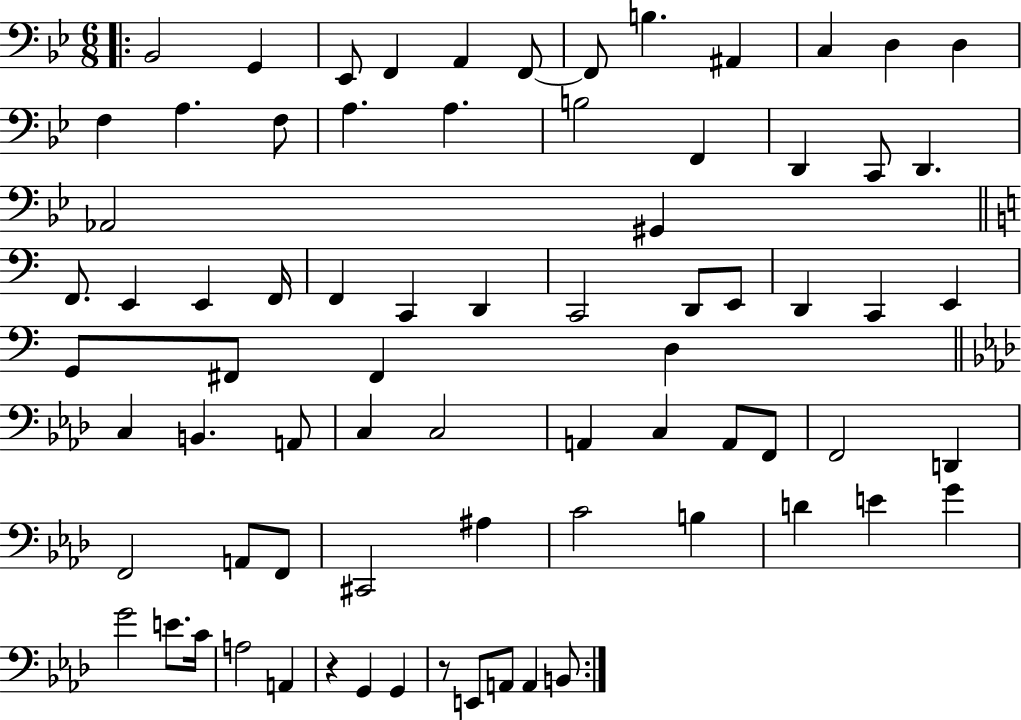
{
  \clef bass
  \numericTimeSignature
  \time 6/8
  \key bes \major
  \repeat volta 2 { \bar ".|:" bes,2 g,4 | ees,8 f,4 a,4 f,8~ | f,8 b4. ais,4 | c4 d4 d4 | \break f4 a4. f8 | a4. a4. | b2 f,4 | d,4 c,8 d,4. | \break aes,2 gis,4 | \bar "||" \break \key c \major f,8. e,4 e,4 f,16 | f,4 c,4 d,4 | c,2 d,8 e,8 | d,4 c,4 e,4 | \break g,8 fis,8 fis,4 d4 | \bar "||" \break \key aes \major c4 b,4. a,8 | c4 c2 | a,4 c4 a,8 f,8 | f,2 d,4 | \break f,2 a,8 f,8 | cis,2 ais4 | c'2 b4 | d'4 e'4 g'4 | \break g'2 e'8. c'16 | a2 a,4 | r4 g,4 g,4 | r8 e,8 a,8 a,4 b,8 | \break }
}